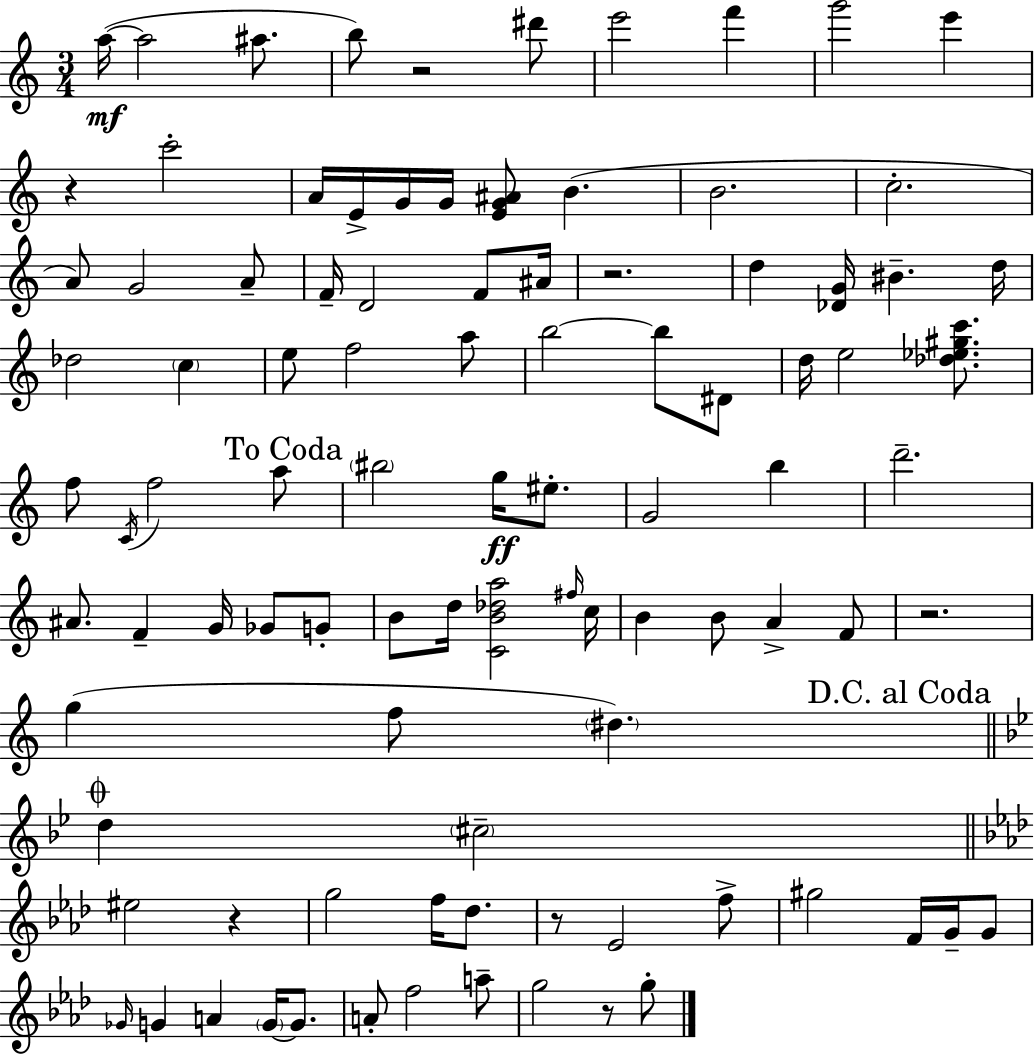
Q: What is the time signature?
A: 3/4